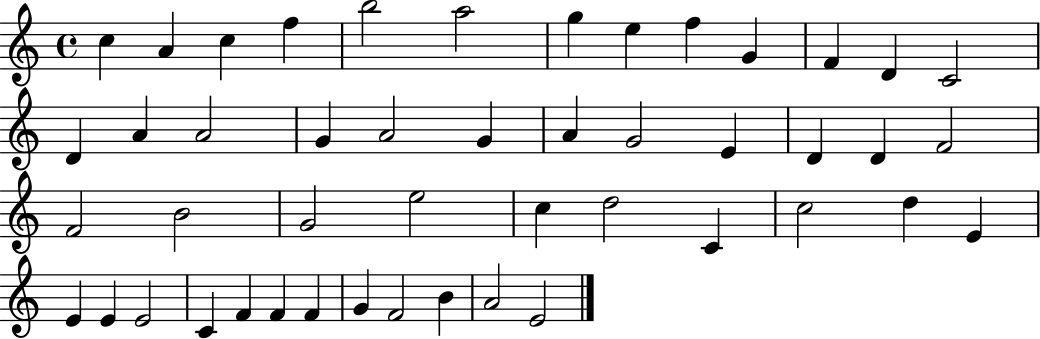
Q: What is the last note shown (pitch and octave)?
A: E4